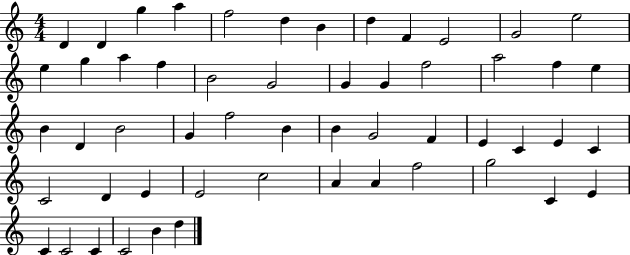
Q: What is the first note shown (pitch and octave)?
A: D4